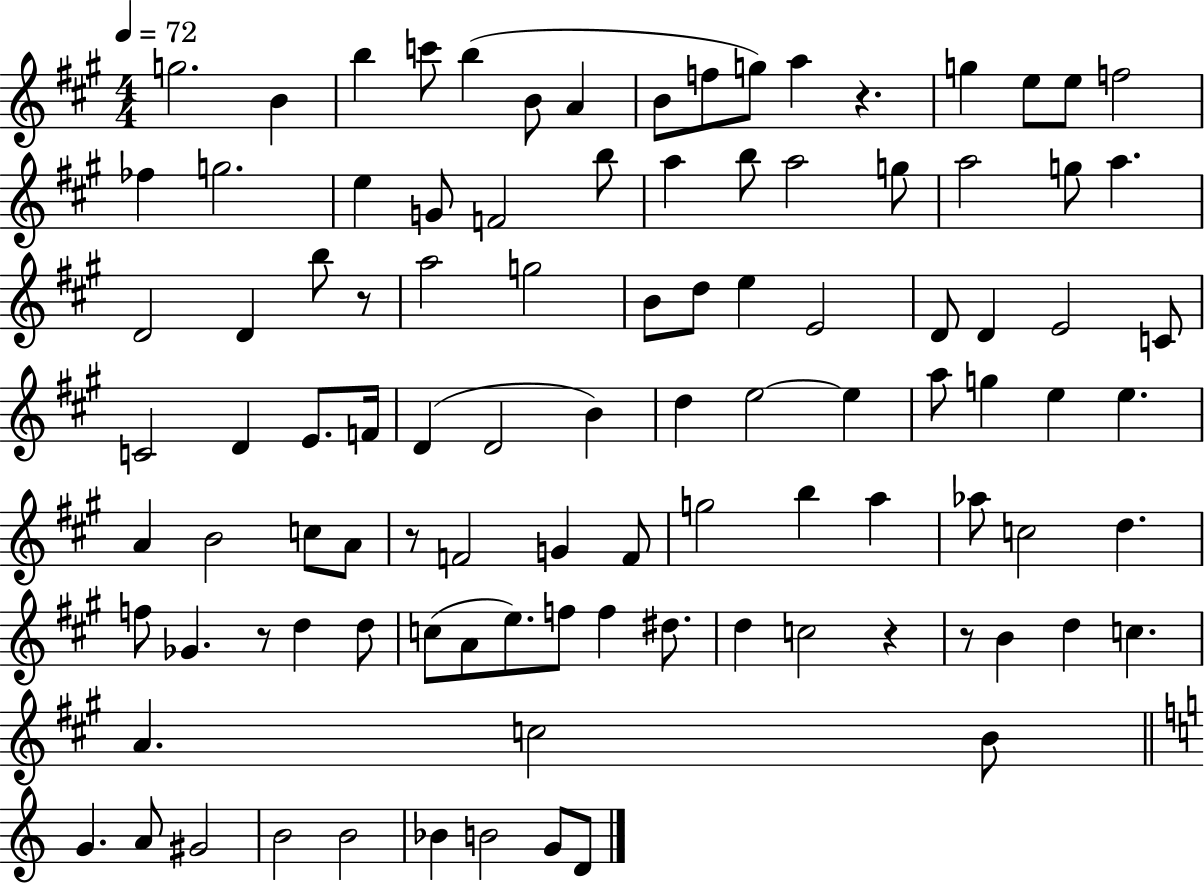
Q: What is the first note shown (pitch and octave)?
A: G5